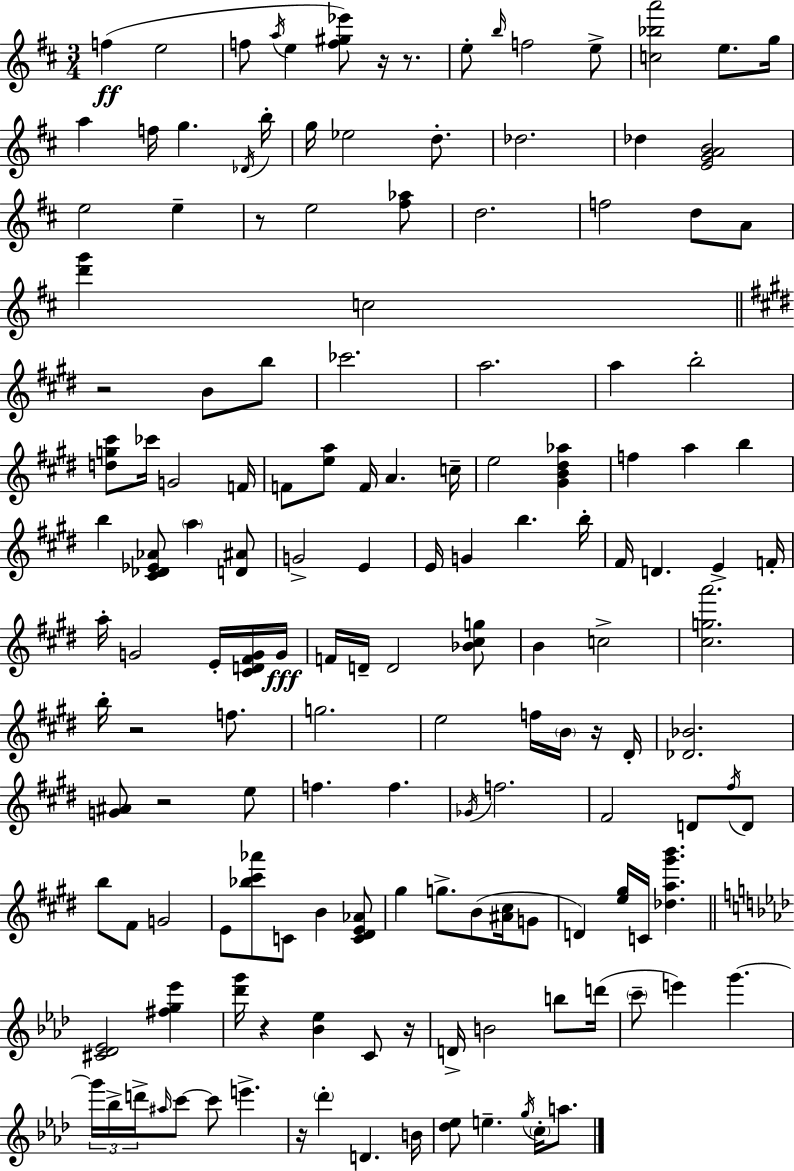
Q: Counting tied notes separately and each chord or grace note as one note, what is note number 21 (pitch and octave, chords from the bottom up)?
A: D5